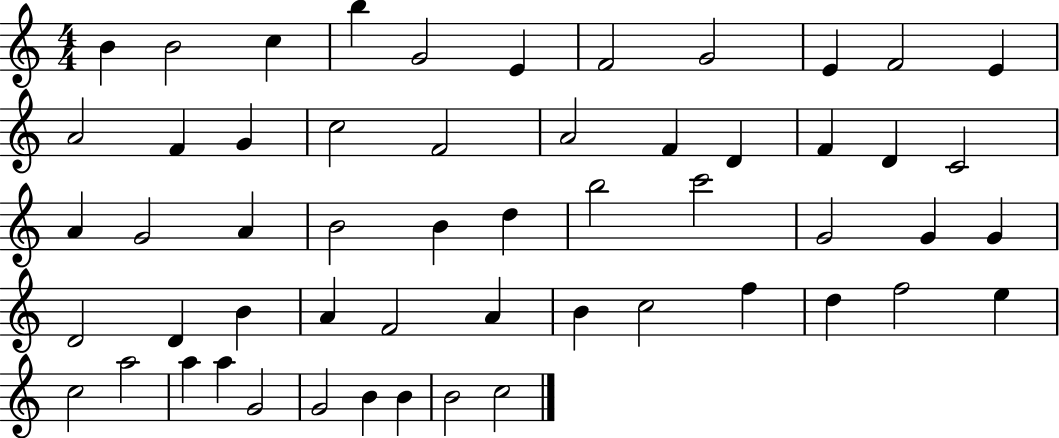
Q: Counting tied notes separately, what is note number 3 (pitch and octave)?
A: C5